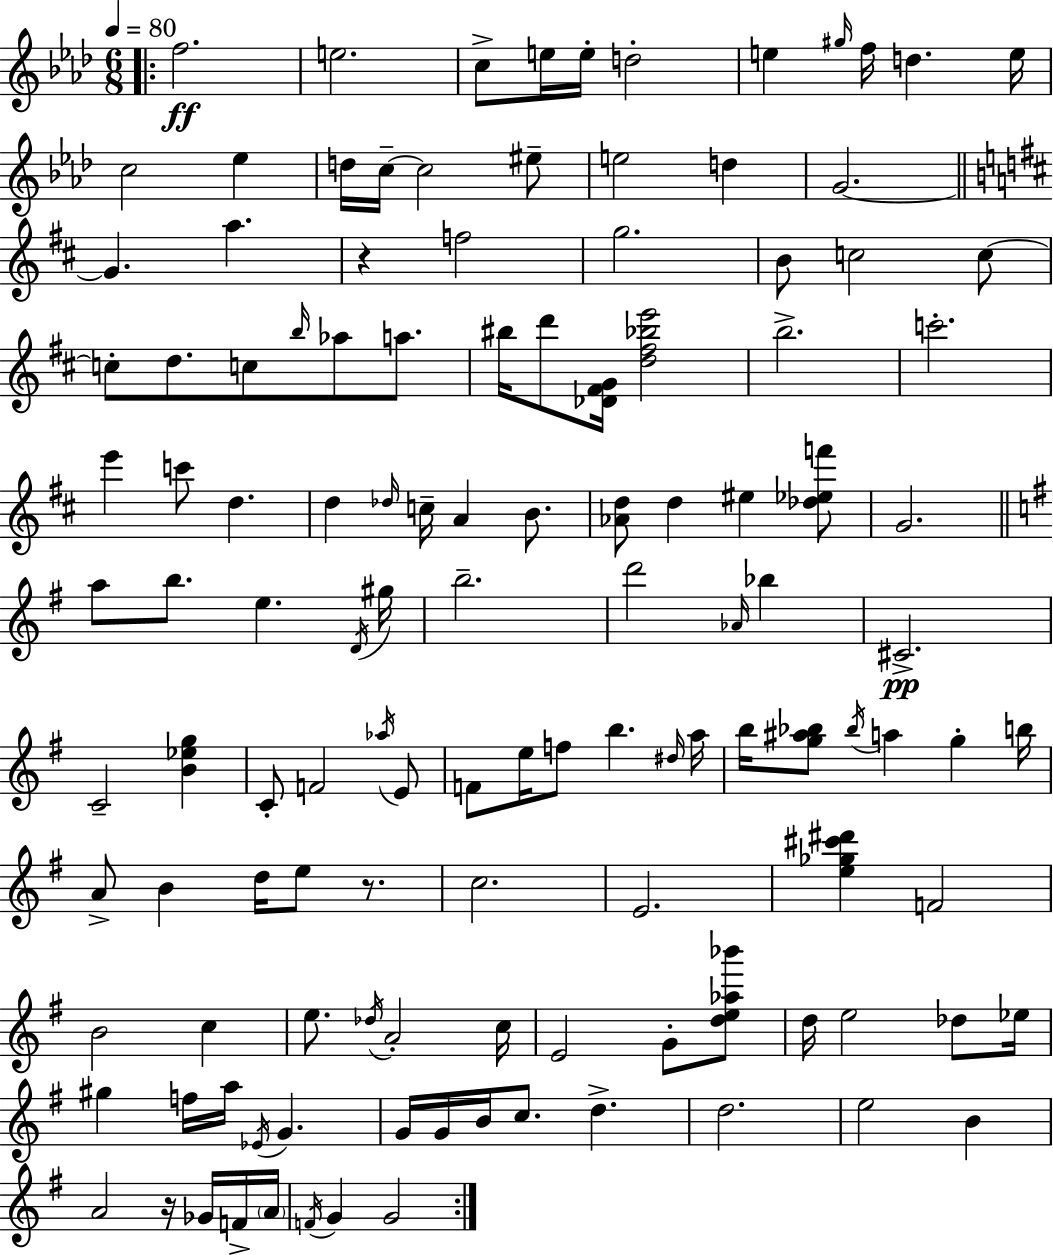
X:1
T:
M:6/8
L:1/8
Q:1/4=80
K:Fm
|: !ff!f6 | =e6 | !accent!c =e/2 .=e/2 .=d4 | =e2 {^g/2} f/2 =d3 =e/2 |
c4 e2 | =d/2 !tenuto!c/2- c4 !tenuto!^e | =e4 =d2 | G6- ||
K:D
G3 a3 | z2 =f4 | g6 | B =c4 =c- |
.=c d3/2 =c {b/2} _a =a3/2 | ^b/2 d' [_DFG]/2 [=df_be']4 | !accent!b6 | .=c'6 |
e'2 =c' d3 | d2 {_d/2} !tenuto!=c/2 A2 B3/2 | [_Ad] d2 ^e2 [_d_e=f'] | G6 ||
K:G
a b3/2 e3 {/D/2} ^g/2 | !tenuto!b6 | d'4 {_A/2} _b2 | !pp!!accent!^C6 |
!tenuto!C4 [B_eg]2 | .C =F4 {/_a/2} E | =F e/2 =f b3 {^d/2} a/2 | b/2 [g^a_b] {/_b/2} =a2 .g2 =b/2 |
!accent!A B2 d/2 e z3/2 | c6 | E6 | [e_g^c'^d']2 =F4 |
B4 c2 | e3/2 {/_d/2} .A4 c/2 | E4 .G [de_a_b'] | d/2 e4 _d _e/2 |
^g2 =f/2 a/2 {/_E/2} =G3 | G/2 G/2 B/2 c3/2 !accent!d3 | d6 | e4 B2 |
A4 z/2 _G/2 !accent!=F/2 A/2 | {/=F/2} G2 G4 :|